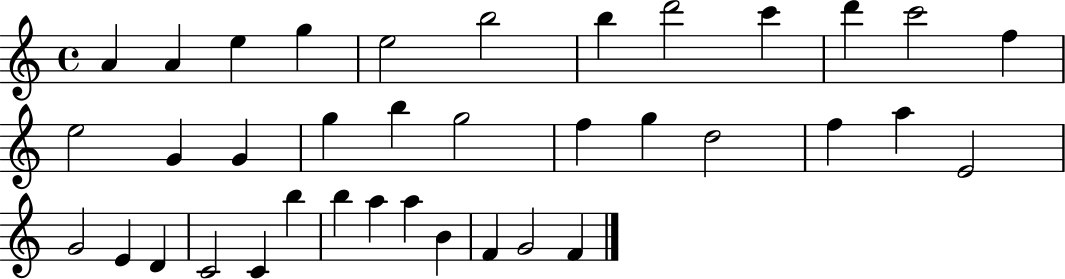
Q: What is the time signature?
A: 4/4